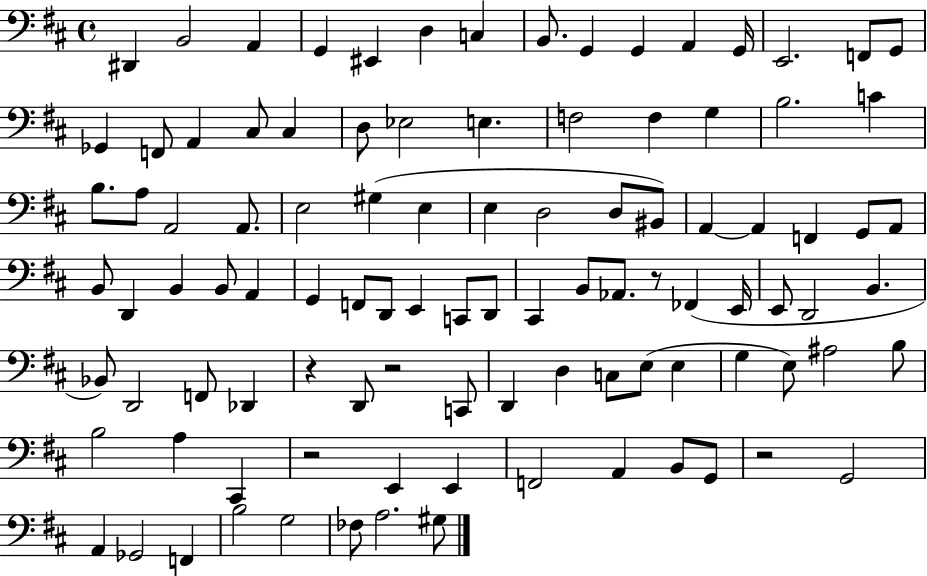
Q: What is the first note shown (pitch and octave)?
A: D#2